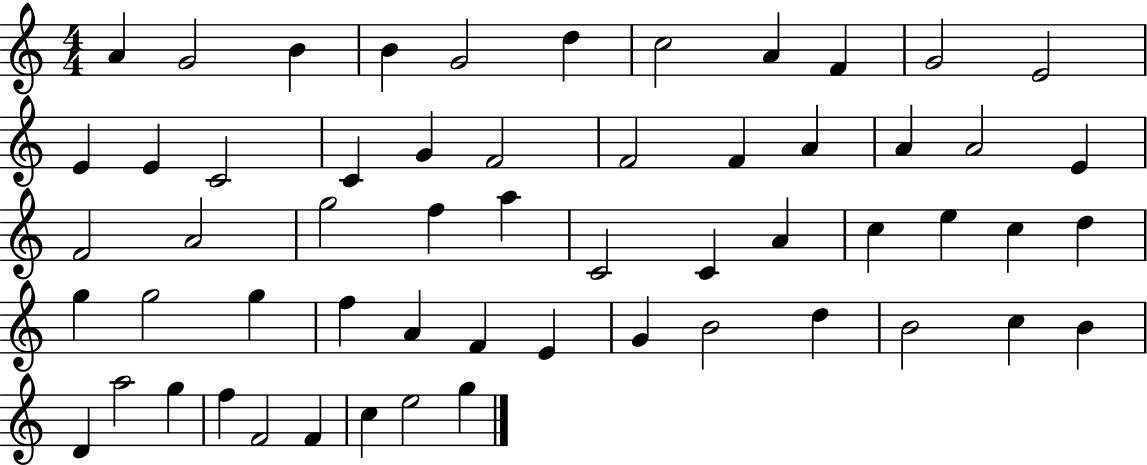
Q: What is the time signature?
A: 4/4